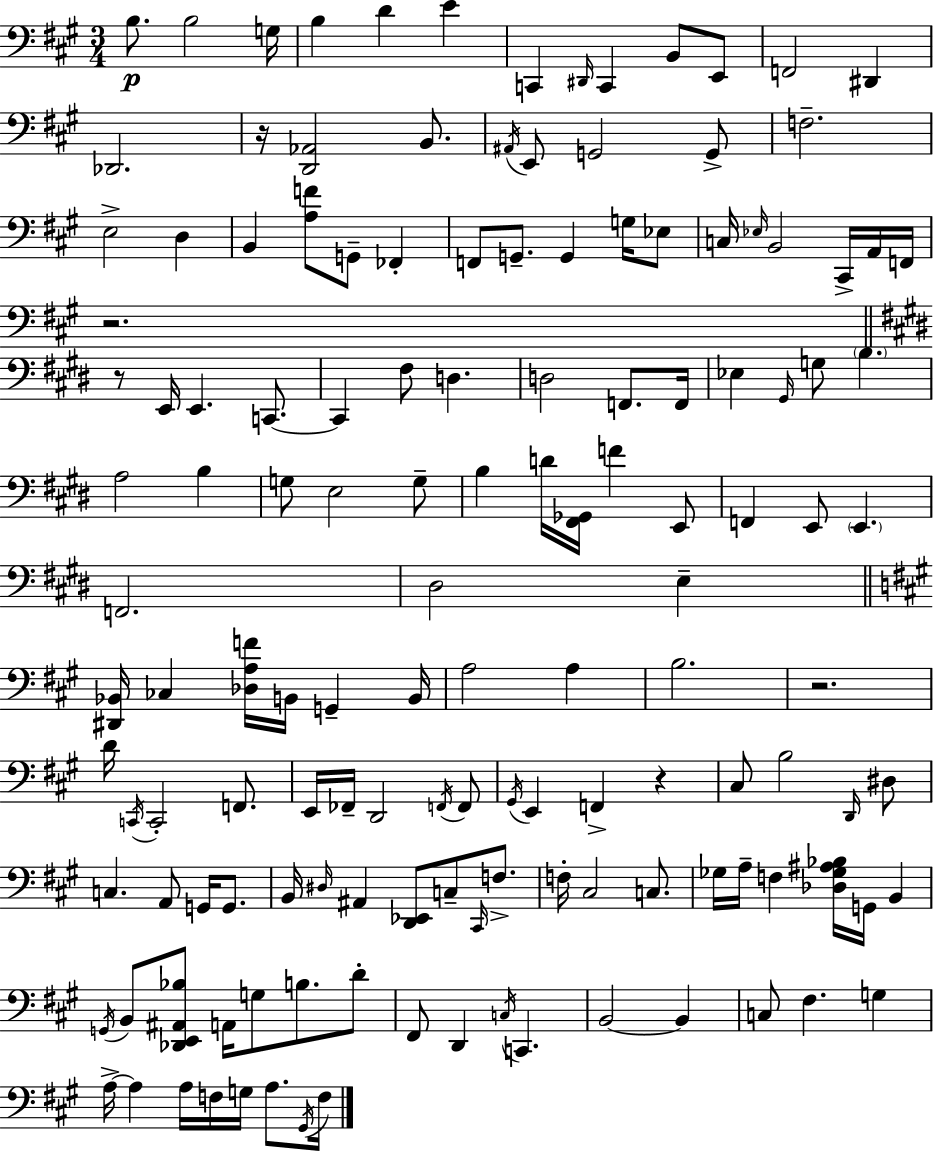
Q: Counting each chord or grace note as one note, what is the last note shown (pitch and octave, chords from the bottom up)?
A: F3